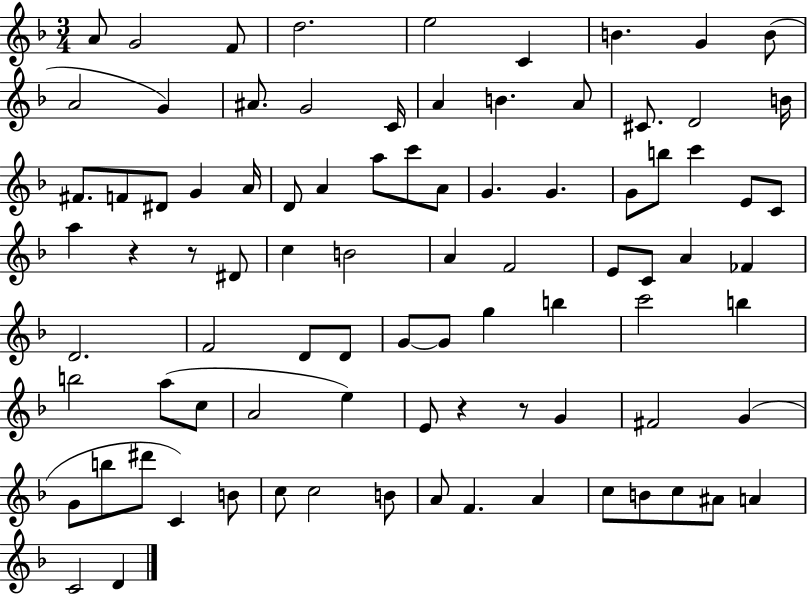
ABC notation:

X:1
T:
M:3/4
L:1/8
K:F
A G4 F | d6 | e4 C2 | =B3 G2 (=B |
A4 G2) | ^A3/2 G4 C/2 | A2 =B3 A | ^C3/2 D4 =B/2 |
^F3/2 =F ^D G2 A/2 | D A2 a c' A | G3 G3 | G =b c'2 E C |
a2 z2 z ^D | c2 =B4 | A2 F4 | E C A2 _F2 |
D6 | F4 D D | G- G g2 =b2 | c'4 =b2 |
=b4 (a c | A4 e2) | E z2 z G2 | ^F4 (G2 |
G =b ^d' C2) =B | c c4 =B | A F3 A2 | c =B c ^A =A2 |
C4 D2 |]